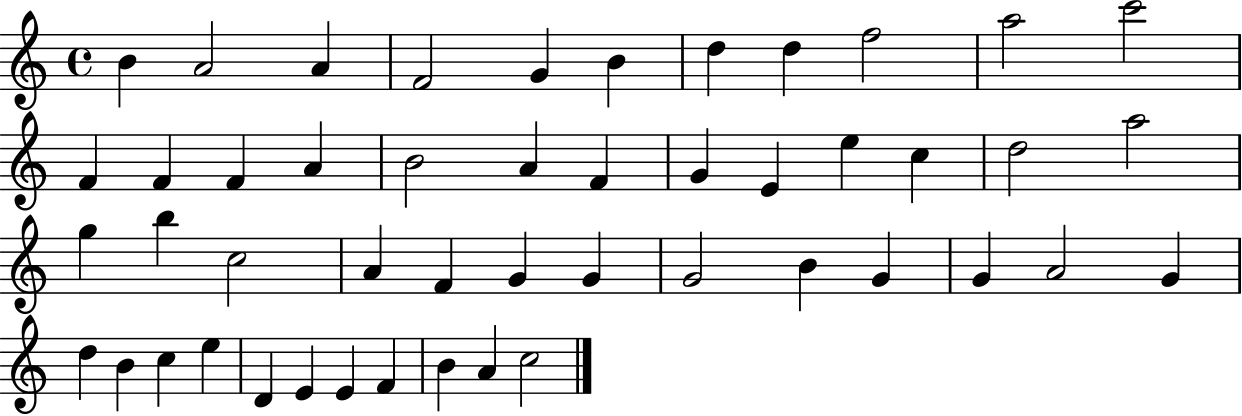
{
  \clef treble
  \time 4/4
  \defaultTimeSignature
  \key c \major
  b'4 a'2 a'4 | f'2 g'4 b'4 | d''4 d''4 f''2 | a''2 c'''2 | \break f'4 f'4 f'4 a'4 | b'2 a'4 f'4 | g'4 e'4 e''4 c''4 | d''2 a''2 | \break g''4 b''4 c''2 | a'4 f'4 g'4 g'4 | g'2 b'4 g'4 | g'4 a'2 g'4 | \break d''4 b'4 c''4 e''4 | d'4 e'4 e'4 f'4 | b'4 a'4 c''2 | \bar "|."
}